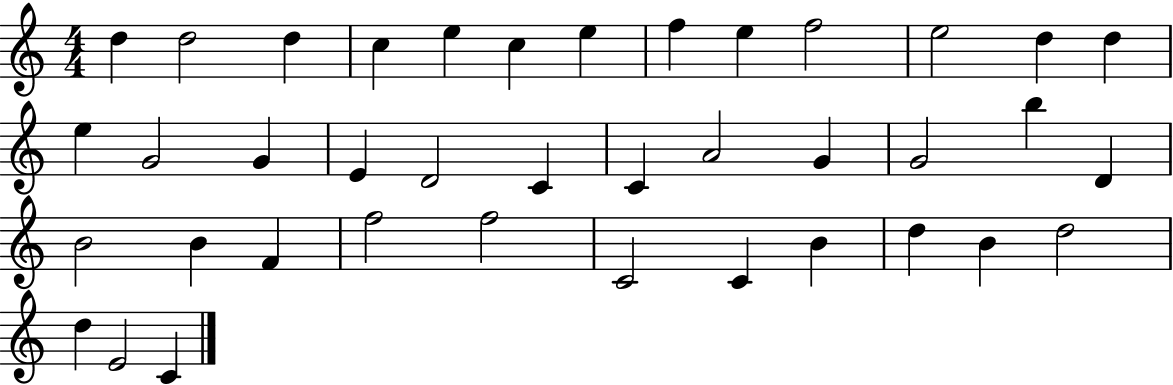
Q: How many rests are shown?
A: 0